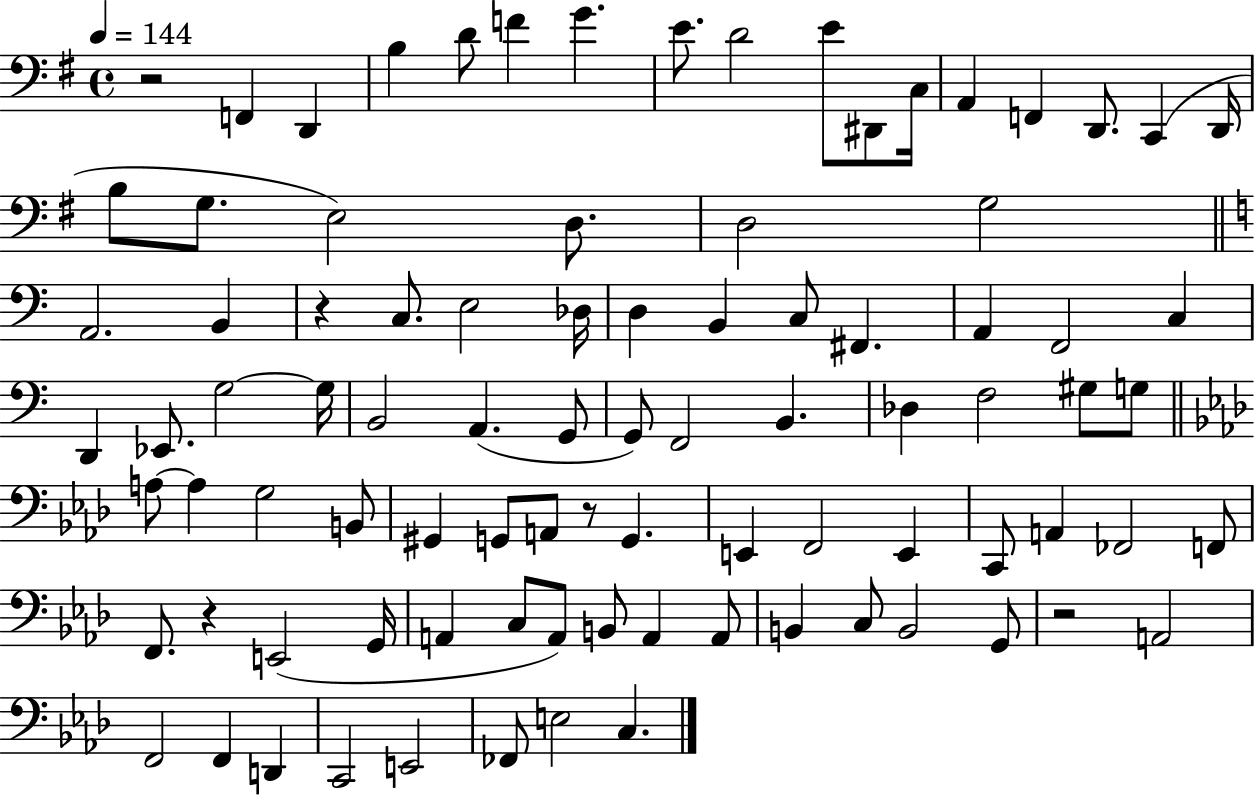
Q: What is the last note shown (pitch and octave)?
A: C3